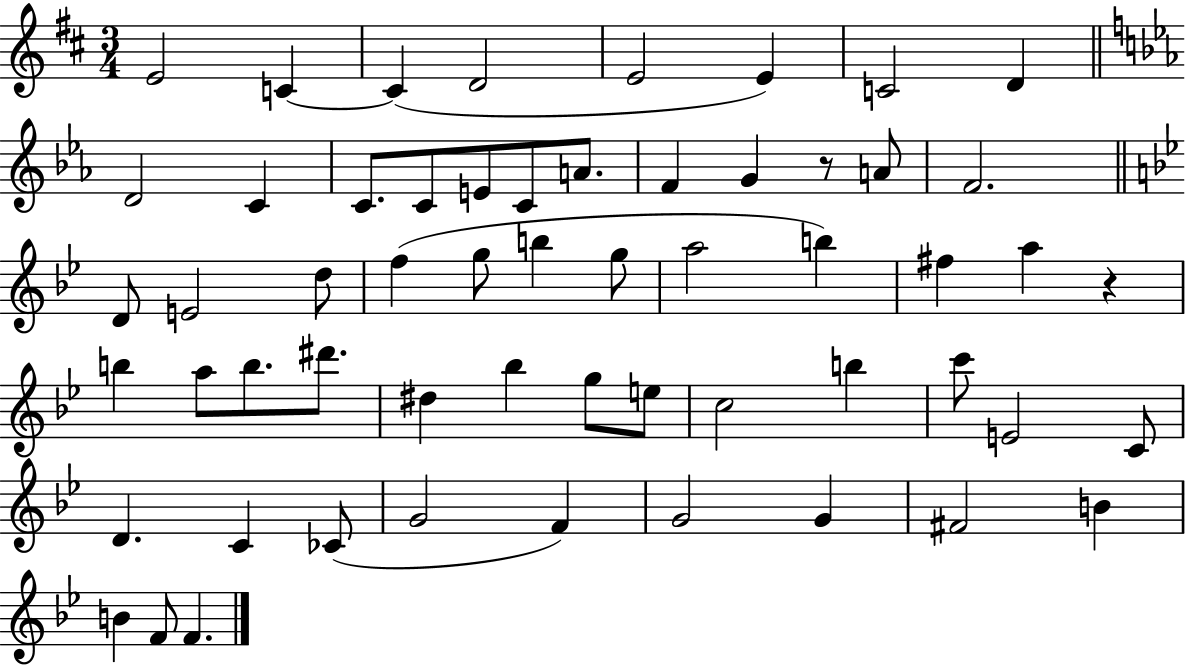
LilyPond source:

{
  \clef treble
  \numericTimeSignature
  \time 3/4
  \key d \major
  e'2 c'4~ | c'4( d'2 | e'2 e'4) | c'2 d'4 | \break \bar "||" \break \key ees \major d'2 c'4 | c'8. c'8 e'8 c'8 a'8. | f'4 g'4 r8 a'8 | f'2. | \break \bar "||" \break \key bes \major d'8 e'2 d''8 | f''4( g''8 b''4 g''8 | a''2 b''4) | fis''4 a''4 r4 | \break b''4 a''8 b''8. dis'''8. | dis''4 bes''4 g''8 e''8 | c''2 b''4 | c'''8 e'2 c'8 | \break d'4. c'4 ces'8( | g'2 f'4) | g'2 g'4 | fis'2 b'4 | \break b'4 f'8 f'4. | \bar "|."
}